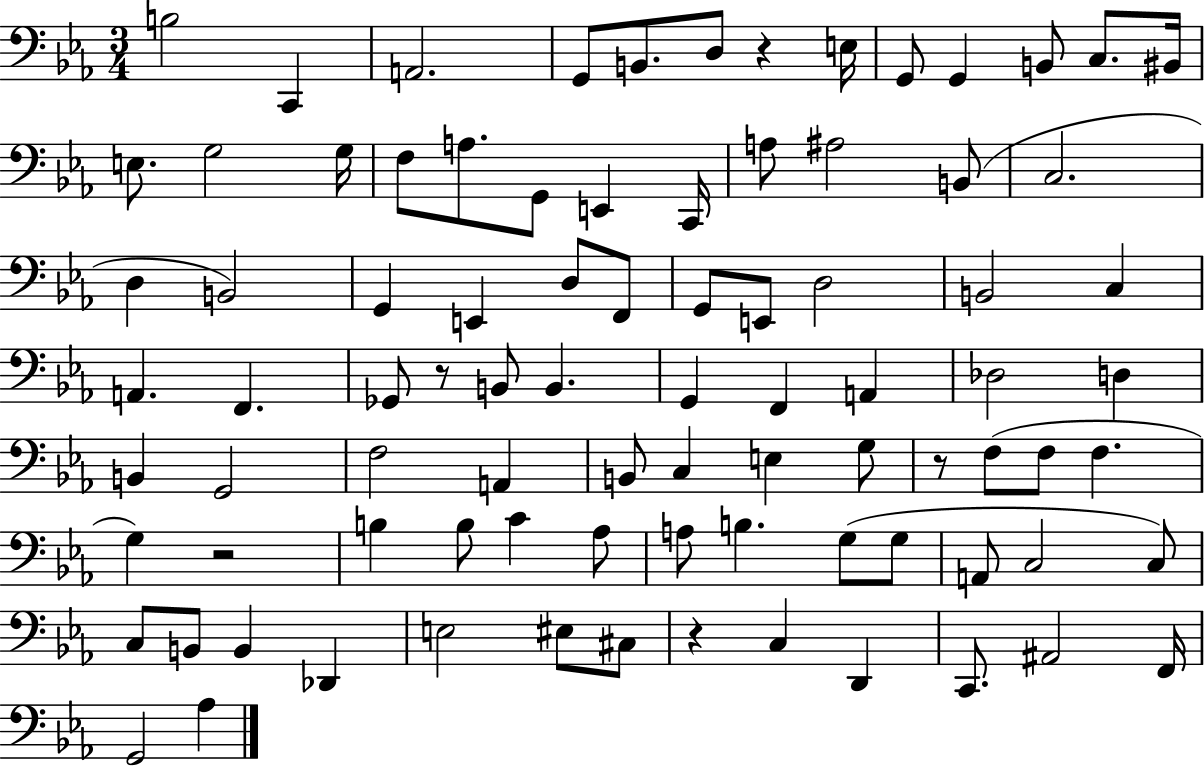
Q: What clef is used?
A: bass